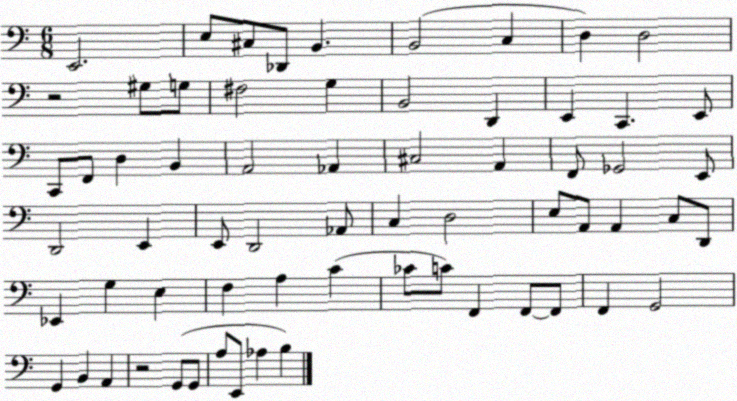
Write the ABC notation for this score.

X:1
T:
M:6/8
L:1/8
K:C clef=bass
E,,6 | E, ^C, _D,, B,,3 | (B,,4 C,2 | D,2) D,4 |
z4 ^G, =G, | ^F,4 G,2 | B,,4 D,,2 | E,,2 C,,3 E,, |
C,, F,, D,2 B,,2 | A,,4 _A,,2 | ^C,4 A,,2 | F,, _G,,4 E,, |
D,,4 E,,2 | E,, D,,4 _A,, | C,2 D,4 | E, A,, A,,2 C, D,, |
_E,,2 G,2 =E,2 | F,2 A,2 (C2 | _C =C) F,,2 F,,- F,, | F,,2 G,,4 |
G,,2 B,,2 A,,2 | z4 (G,, G,, | A, E,, _A,2 B,2) |]